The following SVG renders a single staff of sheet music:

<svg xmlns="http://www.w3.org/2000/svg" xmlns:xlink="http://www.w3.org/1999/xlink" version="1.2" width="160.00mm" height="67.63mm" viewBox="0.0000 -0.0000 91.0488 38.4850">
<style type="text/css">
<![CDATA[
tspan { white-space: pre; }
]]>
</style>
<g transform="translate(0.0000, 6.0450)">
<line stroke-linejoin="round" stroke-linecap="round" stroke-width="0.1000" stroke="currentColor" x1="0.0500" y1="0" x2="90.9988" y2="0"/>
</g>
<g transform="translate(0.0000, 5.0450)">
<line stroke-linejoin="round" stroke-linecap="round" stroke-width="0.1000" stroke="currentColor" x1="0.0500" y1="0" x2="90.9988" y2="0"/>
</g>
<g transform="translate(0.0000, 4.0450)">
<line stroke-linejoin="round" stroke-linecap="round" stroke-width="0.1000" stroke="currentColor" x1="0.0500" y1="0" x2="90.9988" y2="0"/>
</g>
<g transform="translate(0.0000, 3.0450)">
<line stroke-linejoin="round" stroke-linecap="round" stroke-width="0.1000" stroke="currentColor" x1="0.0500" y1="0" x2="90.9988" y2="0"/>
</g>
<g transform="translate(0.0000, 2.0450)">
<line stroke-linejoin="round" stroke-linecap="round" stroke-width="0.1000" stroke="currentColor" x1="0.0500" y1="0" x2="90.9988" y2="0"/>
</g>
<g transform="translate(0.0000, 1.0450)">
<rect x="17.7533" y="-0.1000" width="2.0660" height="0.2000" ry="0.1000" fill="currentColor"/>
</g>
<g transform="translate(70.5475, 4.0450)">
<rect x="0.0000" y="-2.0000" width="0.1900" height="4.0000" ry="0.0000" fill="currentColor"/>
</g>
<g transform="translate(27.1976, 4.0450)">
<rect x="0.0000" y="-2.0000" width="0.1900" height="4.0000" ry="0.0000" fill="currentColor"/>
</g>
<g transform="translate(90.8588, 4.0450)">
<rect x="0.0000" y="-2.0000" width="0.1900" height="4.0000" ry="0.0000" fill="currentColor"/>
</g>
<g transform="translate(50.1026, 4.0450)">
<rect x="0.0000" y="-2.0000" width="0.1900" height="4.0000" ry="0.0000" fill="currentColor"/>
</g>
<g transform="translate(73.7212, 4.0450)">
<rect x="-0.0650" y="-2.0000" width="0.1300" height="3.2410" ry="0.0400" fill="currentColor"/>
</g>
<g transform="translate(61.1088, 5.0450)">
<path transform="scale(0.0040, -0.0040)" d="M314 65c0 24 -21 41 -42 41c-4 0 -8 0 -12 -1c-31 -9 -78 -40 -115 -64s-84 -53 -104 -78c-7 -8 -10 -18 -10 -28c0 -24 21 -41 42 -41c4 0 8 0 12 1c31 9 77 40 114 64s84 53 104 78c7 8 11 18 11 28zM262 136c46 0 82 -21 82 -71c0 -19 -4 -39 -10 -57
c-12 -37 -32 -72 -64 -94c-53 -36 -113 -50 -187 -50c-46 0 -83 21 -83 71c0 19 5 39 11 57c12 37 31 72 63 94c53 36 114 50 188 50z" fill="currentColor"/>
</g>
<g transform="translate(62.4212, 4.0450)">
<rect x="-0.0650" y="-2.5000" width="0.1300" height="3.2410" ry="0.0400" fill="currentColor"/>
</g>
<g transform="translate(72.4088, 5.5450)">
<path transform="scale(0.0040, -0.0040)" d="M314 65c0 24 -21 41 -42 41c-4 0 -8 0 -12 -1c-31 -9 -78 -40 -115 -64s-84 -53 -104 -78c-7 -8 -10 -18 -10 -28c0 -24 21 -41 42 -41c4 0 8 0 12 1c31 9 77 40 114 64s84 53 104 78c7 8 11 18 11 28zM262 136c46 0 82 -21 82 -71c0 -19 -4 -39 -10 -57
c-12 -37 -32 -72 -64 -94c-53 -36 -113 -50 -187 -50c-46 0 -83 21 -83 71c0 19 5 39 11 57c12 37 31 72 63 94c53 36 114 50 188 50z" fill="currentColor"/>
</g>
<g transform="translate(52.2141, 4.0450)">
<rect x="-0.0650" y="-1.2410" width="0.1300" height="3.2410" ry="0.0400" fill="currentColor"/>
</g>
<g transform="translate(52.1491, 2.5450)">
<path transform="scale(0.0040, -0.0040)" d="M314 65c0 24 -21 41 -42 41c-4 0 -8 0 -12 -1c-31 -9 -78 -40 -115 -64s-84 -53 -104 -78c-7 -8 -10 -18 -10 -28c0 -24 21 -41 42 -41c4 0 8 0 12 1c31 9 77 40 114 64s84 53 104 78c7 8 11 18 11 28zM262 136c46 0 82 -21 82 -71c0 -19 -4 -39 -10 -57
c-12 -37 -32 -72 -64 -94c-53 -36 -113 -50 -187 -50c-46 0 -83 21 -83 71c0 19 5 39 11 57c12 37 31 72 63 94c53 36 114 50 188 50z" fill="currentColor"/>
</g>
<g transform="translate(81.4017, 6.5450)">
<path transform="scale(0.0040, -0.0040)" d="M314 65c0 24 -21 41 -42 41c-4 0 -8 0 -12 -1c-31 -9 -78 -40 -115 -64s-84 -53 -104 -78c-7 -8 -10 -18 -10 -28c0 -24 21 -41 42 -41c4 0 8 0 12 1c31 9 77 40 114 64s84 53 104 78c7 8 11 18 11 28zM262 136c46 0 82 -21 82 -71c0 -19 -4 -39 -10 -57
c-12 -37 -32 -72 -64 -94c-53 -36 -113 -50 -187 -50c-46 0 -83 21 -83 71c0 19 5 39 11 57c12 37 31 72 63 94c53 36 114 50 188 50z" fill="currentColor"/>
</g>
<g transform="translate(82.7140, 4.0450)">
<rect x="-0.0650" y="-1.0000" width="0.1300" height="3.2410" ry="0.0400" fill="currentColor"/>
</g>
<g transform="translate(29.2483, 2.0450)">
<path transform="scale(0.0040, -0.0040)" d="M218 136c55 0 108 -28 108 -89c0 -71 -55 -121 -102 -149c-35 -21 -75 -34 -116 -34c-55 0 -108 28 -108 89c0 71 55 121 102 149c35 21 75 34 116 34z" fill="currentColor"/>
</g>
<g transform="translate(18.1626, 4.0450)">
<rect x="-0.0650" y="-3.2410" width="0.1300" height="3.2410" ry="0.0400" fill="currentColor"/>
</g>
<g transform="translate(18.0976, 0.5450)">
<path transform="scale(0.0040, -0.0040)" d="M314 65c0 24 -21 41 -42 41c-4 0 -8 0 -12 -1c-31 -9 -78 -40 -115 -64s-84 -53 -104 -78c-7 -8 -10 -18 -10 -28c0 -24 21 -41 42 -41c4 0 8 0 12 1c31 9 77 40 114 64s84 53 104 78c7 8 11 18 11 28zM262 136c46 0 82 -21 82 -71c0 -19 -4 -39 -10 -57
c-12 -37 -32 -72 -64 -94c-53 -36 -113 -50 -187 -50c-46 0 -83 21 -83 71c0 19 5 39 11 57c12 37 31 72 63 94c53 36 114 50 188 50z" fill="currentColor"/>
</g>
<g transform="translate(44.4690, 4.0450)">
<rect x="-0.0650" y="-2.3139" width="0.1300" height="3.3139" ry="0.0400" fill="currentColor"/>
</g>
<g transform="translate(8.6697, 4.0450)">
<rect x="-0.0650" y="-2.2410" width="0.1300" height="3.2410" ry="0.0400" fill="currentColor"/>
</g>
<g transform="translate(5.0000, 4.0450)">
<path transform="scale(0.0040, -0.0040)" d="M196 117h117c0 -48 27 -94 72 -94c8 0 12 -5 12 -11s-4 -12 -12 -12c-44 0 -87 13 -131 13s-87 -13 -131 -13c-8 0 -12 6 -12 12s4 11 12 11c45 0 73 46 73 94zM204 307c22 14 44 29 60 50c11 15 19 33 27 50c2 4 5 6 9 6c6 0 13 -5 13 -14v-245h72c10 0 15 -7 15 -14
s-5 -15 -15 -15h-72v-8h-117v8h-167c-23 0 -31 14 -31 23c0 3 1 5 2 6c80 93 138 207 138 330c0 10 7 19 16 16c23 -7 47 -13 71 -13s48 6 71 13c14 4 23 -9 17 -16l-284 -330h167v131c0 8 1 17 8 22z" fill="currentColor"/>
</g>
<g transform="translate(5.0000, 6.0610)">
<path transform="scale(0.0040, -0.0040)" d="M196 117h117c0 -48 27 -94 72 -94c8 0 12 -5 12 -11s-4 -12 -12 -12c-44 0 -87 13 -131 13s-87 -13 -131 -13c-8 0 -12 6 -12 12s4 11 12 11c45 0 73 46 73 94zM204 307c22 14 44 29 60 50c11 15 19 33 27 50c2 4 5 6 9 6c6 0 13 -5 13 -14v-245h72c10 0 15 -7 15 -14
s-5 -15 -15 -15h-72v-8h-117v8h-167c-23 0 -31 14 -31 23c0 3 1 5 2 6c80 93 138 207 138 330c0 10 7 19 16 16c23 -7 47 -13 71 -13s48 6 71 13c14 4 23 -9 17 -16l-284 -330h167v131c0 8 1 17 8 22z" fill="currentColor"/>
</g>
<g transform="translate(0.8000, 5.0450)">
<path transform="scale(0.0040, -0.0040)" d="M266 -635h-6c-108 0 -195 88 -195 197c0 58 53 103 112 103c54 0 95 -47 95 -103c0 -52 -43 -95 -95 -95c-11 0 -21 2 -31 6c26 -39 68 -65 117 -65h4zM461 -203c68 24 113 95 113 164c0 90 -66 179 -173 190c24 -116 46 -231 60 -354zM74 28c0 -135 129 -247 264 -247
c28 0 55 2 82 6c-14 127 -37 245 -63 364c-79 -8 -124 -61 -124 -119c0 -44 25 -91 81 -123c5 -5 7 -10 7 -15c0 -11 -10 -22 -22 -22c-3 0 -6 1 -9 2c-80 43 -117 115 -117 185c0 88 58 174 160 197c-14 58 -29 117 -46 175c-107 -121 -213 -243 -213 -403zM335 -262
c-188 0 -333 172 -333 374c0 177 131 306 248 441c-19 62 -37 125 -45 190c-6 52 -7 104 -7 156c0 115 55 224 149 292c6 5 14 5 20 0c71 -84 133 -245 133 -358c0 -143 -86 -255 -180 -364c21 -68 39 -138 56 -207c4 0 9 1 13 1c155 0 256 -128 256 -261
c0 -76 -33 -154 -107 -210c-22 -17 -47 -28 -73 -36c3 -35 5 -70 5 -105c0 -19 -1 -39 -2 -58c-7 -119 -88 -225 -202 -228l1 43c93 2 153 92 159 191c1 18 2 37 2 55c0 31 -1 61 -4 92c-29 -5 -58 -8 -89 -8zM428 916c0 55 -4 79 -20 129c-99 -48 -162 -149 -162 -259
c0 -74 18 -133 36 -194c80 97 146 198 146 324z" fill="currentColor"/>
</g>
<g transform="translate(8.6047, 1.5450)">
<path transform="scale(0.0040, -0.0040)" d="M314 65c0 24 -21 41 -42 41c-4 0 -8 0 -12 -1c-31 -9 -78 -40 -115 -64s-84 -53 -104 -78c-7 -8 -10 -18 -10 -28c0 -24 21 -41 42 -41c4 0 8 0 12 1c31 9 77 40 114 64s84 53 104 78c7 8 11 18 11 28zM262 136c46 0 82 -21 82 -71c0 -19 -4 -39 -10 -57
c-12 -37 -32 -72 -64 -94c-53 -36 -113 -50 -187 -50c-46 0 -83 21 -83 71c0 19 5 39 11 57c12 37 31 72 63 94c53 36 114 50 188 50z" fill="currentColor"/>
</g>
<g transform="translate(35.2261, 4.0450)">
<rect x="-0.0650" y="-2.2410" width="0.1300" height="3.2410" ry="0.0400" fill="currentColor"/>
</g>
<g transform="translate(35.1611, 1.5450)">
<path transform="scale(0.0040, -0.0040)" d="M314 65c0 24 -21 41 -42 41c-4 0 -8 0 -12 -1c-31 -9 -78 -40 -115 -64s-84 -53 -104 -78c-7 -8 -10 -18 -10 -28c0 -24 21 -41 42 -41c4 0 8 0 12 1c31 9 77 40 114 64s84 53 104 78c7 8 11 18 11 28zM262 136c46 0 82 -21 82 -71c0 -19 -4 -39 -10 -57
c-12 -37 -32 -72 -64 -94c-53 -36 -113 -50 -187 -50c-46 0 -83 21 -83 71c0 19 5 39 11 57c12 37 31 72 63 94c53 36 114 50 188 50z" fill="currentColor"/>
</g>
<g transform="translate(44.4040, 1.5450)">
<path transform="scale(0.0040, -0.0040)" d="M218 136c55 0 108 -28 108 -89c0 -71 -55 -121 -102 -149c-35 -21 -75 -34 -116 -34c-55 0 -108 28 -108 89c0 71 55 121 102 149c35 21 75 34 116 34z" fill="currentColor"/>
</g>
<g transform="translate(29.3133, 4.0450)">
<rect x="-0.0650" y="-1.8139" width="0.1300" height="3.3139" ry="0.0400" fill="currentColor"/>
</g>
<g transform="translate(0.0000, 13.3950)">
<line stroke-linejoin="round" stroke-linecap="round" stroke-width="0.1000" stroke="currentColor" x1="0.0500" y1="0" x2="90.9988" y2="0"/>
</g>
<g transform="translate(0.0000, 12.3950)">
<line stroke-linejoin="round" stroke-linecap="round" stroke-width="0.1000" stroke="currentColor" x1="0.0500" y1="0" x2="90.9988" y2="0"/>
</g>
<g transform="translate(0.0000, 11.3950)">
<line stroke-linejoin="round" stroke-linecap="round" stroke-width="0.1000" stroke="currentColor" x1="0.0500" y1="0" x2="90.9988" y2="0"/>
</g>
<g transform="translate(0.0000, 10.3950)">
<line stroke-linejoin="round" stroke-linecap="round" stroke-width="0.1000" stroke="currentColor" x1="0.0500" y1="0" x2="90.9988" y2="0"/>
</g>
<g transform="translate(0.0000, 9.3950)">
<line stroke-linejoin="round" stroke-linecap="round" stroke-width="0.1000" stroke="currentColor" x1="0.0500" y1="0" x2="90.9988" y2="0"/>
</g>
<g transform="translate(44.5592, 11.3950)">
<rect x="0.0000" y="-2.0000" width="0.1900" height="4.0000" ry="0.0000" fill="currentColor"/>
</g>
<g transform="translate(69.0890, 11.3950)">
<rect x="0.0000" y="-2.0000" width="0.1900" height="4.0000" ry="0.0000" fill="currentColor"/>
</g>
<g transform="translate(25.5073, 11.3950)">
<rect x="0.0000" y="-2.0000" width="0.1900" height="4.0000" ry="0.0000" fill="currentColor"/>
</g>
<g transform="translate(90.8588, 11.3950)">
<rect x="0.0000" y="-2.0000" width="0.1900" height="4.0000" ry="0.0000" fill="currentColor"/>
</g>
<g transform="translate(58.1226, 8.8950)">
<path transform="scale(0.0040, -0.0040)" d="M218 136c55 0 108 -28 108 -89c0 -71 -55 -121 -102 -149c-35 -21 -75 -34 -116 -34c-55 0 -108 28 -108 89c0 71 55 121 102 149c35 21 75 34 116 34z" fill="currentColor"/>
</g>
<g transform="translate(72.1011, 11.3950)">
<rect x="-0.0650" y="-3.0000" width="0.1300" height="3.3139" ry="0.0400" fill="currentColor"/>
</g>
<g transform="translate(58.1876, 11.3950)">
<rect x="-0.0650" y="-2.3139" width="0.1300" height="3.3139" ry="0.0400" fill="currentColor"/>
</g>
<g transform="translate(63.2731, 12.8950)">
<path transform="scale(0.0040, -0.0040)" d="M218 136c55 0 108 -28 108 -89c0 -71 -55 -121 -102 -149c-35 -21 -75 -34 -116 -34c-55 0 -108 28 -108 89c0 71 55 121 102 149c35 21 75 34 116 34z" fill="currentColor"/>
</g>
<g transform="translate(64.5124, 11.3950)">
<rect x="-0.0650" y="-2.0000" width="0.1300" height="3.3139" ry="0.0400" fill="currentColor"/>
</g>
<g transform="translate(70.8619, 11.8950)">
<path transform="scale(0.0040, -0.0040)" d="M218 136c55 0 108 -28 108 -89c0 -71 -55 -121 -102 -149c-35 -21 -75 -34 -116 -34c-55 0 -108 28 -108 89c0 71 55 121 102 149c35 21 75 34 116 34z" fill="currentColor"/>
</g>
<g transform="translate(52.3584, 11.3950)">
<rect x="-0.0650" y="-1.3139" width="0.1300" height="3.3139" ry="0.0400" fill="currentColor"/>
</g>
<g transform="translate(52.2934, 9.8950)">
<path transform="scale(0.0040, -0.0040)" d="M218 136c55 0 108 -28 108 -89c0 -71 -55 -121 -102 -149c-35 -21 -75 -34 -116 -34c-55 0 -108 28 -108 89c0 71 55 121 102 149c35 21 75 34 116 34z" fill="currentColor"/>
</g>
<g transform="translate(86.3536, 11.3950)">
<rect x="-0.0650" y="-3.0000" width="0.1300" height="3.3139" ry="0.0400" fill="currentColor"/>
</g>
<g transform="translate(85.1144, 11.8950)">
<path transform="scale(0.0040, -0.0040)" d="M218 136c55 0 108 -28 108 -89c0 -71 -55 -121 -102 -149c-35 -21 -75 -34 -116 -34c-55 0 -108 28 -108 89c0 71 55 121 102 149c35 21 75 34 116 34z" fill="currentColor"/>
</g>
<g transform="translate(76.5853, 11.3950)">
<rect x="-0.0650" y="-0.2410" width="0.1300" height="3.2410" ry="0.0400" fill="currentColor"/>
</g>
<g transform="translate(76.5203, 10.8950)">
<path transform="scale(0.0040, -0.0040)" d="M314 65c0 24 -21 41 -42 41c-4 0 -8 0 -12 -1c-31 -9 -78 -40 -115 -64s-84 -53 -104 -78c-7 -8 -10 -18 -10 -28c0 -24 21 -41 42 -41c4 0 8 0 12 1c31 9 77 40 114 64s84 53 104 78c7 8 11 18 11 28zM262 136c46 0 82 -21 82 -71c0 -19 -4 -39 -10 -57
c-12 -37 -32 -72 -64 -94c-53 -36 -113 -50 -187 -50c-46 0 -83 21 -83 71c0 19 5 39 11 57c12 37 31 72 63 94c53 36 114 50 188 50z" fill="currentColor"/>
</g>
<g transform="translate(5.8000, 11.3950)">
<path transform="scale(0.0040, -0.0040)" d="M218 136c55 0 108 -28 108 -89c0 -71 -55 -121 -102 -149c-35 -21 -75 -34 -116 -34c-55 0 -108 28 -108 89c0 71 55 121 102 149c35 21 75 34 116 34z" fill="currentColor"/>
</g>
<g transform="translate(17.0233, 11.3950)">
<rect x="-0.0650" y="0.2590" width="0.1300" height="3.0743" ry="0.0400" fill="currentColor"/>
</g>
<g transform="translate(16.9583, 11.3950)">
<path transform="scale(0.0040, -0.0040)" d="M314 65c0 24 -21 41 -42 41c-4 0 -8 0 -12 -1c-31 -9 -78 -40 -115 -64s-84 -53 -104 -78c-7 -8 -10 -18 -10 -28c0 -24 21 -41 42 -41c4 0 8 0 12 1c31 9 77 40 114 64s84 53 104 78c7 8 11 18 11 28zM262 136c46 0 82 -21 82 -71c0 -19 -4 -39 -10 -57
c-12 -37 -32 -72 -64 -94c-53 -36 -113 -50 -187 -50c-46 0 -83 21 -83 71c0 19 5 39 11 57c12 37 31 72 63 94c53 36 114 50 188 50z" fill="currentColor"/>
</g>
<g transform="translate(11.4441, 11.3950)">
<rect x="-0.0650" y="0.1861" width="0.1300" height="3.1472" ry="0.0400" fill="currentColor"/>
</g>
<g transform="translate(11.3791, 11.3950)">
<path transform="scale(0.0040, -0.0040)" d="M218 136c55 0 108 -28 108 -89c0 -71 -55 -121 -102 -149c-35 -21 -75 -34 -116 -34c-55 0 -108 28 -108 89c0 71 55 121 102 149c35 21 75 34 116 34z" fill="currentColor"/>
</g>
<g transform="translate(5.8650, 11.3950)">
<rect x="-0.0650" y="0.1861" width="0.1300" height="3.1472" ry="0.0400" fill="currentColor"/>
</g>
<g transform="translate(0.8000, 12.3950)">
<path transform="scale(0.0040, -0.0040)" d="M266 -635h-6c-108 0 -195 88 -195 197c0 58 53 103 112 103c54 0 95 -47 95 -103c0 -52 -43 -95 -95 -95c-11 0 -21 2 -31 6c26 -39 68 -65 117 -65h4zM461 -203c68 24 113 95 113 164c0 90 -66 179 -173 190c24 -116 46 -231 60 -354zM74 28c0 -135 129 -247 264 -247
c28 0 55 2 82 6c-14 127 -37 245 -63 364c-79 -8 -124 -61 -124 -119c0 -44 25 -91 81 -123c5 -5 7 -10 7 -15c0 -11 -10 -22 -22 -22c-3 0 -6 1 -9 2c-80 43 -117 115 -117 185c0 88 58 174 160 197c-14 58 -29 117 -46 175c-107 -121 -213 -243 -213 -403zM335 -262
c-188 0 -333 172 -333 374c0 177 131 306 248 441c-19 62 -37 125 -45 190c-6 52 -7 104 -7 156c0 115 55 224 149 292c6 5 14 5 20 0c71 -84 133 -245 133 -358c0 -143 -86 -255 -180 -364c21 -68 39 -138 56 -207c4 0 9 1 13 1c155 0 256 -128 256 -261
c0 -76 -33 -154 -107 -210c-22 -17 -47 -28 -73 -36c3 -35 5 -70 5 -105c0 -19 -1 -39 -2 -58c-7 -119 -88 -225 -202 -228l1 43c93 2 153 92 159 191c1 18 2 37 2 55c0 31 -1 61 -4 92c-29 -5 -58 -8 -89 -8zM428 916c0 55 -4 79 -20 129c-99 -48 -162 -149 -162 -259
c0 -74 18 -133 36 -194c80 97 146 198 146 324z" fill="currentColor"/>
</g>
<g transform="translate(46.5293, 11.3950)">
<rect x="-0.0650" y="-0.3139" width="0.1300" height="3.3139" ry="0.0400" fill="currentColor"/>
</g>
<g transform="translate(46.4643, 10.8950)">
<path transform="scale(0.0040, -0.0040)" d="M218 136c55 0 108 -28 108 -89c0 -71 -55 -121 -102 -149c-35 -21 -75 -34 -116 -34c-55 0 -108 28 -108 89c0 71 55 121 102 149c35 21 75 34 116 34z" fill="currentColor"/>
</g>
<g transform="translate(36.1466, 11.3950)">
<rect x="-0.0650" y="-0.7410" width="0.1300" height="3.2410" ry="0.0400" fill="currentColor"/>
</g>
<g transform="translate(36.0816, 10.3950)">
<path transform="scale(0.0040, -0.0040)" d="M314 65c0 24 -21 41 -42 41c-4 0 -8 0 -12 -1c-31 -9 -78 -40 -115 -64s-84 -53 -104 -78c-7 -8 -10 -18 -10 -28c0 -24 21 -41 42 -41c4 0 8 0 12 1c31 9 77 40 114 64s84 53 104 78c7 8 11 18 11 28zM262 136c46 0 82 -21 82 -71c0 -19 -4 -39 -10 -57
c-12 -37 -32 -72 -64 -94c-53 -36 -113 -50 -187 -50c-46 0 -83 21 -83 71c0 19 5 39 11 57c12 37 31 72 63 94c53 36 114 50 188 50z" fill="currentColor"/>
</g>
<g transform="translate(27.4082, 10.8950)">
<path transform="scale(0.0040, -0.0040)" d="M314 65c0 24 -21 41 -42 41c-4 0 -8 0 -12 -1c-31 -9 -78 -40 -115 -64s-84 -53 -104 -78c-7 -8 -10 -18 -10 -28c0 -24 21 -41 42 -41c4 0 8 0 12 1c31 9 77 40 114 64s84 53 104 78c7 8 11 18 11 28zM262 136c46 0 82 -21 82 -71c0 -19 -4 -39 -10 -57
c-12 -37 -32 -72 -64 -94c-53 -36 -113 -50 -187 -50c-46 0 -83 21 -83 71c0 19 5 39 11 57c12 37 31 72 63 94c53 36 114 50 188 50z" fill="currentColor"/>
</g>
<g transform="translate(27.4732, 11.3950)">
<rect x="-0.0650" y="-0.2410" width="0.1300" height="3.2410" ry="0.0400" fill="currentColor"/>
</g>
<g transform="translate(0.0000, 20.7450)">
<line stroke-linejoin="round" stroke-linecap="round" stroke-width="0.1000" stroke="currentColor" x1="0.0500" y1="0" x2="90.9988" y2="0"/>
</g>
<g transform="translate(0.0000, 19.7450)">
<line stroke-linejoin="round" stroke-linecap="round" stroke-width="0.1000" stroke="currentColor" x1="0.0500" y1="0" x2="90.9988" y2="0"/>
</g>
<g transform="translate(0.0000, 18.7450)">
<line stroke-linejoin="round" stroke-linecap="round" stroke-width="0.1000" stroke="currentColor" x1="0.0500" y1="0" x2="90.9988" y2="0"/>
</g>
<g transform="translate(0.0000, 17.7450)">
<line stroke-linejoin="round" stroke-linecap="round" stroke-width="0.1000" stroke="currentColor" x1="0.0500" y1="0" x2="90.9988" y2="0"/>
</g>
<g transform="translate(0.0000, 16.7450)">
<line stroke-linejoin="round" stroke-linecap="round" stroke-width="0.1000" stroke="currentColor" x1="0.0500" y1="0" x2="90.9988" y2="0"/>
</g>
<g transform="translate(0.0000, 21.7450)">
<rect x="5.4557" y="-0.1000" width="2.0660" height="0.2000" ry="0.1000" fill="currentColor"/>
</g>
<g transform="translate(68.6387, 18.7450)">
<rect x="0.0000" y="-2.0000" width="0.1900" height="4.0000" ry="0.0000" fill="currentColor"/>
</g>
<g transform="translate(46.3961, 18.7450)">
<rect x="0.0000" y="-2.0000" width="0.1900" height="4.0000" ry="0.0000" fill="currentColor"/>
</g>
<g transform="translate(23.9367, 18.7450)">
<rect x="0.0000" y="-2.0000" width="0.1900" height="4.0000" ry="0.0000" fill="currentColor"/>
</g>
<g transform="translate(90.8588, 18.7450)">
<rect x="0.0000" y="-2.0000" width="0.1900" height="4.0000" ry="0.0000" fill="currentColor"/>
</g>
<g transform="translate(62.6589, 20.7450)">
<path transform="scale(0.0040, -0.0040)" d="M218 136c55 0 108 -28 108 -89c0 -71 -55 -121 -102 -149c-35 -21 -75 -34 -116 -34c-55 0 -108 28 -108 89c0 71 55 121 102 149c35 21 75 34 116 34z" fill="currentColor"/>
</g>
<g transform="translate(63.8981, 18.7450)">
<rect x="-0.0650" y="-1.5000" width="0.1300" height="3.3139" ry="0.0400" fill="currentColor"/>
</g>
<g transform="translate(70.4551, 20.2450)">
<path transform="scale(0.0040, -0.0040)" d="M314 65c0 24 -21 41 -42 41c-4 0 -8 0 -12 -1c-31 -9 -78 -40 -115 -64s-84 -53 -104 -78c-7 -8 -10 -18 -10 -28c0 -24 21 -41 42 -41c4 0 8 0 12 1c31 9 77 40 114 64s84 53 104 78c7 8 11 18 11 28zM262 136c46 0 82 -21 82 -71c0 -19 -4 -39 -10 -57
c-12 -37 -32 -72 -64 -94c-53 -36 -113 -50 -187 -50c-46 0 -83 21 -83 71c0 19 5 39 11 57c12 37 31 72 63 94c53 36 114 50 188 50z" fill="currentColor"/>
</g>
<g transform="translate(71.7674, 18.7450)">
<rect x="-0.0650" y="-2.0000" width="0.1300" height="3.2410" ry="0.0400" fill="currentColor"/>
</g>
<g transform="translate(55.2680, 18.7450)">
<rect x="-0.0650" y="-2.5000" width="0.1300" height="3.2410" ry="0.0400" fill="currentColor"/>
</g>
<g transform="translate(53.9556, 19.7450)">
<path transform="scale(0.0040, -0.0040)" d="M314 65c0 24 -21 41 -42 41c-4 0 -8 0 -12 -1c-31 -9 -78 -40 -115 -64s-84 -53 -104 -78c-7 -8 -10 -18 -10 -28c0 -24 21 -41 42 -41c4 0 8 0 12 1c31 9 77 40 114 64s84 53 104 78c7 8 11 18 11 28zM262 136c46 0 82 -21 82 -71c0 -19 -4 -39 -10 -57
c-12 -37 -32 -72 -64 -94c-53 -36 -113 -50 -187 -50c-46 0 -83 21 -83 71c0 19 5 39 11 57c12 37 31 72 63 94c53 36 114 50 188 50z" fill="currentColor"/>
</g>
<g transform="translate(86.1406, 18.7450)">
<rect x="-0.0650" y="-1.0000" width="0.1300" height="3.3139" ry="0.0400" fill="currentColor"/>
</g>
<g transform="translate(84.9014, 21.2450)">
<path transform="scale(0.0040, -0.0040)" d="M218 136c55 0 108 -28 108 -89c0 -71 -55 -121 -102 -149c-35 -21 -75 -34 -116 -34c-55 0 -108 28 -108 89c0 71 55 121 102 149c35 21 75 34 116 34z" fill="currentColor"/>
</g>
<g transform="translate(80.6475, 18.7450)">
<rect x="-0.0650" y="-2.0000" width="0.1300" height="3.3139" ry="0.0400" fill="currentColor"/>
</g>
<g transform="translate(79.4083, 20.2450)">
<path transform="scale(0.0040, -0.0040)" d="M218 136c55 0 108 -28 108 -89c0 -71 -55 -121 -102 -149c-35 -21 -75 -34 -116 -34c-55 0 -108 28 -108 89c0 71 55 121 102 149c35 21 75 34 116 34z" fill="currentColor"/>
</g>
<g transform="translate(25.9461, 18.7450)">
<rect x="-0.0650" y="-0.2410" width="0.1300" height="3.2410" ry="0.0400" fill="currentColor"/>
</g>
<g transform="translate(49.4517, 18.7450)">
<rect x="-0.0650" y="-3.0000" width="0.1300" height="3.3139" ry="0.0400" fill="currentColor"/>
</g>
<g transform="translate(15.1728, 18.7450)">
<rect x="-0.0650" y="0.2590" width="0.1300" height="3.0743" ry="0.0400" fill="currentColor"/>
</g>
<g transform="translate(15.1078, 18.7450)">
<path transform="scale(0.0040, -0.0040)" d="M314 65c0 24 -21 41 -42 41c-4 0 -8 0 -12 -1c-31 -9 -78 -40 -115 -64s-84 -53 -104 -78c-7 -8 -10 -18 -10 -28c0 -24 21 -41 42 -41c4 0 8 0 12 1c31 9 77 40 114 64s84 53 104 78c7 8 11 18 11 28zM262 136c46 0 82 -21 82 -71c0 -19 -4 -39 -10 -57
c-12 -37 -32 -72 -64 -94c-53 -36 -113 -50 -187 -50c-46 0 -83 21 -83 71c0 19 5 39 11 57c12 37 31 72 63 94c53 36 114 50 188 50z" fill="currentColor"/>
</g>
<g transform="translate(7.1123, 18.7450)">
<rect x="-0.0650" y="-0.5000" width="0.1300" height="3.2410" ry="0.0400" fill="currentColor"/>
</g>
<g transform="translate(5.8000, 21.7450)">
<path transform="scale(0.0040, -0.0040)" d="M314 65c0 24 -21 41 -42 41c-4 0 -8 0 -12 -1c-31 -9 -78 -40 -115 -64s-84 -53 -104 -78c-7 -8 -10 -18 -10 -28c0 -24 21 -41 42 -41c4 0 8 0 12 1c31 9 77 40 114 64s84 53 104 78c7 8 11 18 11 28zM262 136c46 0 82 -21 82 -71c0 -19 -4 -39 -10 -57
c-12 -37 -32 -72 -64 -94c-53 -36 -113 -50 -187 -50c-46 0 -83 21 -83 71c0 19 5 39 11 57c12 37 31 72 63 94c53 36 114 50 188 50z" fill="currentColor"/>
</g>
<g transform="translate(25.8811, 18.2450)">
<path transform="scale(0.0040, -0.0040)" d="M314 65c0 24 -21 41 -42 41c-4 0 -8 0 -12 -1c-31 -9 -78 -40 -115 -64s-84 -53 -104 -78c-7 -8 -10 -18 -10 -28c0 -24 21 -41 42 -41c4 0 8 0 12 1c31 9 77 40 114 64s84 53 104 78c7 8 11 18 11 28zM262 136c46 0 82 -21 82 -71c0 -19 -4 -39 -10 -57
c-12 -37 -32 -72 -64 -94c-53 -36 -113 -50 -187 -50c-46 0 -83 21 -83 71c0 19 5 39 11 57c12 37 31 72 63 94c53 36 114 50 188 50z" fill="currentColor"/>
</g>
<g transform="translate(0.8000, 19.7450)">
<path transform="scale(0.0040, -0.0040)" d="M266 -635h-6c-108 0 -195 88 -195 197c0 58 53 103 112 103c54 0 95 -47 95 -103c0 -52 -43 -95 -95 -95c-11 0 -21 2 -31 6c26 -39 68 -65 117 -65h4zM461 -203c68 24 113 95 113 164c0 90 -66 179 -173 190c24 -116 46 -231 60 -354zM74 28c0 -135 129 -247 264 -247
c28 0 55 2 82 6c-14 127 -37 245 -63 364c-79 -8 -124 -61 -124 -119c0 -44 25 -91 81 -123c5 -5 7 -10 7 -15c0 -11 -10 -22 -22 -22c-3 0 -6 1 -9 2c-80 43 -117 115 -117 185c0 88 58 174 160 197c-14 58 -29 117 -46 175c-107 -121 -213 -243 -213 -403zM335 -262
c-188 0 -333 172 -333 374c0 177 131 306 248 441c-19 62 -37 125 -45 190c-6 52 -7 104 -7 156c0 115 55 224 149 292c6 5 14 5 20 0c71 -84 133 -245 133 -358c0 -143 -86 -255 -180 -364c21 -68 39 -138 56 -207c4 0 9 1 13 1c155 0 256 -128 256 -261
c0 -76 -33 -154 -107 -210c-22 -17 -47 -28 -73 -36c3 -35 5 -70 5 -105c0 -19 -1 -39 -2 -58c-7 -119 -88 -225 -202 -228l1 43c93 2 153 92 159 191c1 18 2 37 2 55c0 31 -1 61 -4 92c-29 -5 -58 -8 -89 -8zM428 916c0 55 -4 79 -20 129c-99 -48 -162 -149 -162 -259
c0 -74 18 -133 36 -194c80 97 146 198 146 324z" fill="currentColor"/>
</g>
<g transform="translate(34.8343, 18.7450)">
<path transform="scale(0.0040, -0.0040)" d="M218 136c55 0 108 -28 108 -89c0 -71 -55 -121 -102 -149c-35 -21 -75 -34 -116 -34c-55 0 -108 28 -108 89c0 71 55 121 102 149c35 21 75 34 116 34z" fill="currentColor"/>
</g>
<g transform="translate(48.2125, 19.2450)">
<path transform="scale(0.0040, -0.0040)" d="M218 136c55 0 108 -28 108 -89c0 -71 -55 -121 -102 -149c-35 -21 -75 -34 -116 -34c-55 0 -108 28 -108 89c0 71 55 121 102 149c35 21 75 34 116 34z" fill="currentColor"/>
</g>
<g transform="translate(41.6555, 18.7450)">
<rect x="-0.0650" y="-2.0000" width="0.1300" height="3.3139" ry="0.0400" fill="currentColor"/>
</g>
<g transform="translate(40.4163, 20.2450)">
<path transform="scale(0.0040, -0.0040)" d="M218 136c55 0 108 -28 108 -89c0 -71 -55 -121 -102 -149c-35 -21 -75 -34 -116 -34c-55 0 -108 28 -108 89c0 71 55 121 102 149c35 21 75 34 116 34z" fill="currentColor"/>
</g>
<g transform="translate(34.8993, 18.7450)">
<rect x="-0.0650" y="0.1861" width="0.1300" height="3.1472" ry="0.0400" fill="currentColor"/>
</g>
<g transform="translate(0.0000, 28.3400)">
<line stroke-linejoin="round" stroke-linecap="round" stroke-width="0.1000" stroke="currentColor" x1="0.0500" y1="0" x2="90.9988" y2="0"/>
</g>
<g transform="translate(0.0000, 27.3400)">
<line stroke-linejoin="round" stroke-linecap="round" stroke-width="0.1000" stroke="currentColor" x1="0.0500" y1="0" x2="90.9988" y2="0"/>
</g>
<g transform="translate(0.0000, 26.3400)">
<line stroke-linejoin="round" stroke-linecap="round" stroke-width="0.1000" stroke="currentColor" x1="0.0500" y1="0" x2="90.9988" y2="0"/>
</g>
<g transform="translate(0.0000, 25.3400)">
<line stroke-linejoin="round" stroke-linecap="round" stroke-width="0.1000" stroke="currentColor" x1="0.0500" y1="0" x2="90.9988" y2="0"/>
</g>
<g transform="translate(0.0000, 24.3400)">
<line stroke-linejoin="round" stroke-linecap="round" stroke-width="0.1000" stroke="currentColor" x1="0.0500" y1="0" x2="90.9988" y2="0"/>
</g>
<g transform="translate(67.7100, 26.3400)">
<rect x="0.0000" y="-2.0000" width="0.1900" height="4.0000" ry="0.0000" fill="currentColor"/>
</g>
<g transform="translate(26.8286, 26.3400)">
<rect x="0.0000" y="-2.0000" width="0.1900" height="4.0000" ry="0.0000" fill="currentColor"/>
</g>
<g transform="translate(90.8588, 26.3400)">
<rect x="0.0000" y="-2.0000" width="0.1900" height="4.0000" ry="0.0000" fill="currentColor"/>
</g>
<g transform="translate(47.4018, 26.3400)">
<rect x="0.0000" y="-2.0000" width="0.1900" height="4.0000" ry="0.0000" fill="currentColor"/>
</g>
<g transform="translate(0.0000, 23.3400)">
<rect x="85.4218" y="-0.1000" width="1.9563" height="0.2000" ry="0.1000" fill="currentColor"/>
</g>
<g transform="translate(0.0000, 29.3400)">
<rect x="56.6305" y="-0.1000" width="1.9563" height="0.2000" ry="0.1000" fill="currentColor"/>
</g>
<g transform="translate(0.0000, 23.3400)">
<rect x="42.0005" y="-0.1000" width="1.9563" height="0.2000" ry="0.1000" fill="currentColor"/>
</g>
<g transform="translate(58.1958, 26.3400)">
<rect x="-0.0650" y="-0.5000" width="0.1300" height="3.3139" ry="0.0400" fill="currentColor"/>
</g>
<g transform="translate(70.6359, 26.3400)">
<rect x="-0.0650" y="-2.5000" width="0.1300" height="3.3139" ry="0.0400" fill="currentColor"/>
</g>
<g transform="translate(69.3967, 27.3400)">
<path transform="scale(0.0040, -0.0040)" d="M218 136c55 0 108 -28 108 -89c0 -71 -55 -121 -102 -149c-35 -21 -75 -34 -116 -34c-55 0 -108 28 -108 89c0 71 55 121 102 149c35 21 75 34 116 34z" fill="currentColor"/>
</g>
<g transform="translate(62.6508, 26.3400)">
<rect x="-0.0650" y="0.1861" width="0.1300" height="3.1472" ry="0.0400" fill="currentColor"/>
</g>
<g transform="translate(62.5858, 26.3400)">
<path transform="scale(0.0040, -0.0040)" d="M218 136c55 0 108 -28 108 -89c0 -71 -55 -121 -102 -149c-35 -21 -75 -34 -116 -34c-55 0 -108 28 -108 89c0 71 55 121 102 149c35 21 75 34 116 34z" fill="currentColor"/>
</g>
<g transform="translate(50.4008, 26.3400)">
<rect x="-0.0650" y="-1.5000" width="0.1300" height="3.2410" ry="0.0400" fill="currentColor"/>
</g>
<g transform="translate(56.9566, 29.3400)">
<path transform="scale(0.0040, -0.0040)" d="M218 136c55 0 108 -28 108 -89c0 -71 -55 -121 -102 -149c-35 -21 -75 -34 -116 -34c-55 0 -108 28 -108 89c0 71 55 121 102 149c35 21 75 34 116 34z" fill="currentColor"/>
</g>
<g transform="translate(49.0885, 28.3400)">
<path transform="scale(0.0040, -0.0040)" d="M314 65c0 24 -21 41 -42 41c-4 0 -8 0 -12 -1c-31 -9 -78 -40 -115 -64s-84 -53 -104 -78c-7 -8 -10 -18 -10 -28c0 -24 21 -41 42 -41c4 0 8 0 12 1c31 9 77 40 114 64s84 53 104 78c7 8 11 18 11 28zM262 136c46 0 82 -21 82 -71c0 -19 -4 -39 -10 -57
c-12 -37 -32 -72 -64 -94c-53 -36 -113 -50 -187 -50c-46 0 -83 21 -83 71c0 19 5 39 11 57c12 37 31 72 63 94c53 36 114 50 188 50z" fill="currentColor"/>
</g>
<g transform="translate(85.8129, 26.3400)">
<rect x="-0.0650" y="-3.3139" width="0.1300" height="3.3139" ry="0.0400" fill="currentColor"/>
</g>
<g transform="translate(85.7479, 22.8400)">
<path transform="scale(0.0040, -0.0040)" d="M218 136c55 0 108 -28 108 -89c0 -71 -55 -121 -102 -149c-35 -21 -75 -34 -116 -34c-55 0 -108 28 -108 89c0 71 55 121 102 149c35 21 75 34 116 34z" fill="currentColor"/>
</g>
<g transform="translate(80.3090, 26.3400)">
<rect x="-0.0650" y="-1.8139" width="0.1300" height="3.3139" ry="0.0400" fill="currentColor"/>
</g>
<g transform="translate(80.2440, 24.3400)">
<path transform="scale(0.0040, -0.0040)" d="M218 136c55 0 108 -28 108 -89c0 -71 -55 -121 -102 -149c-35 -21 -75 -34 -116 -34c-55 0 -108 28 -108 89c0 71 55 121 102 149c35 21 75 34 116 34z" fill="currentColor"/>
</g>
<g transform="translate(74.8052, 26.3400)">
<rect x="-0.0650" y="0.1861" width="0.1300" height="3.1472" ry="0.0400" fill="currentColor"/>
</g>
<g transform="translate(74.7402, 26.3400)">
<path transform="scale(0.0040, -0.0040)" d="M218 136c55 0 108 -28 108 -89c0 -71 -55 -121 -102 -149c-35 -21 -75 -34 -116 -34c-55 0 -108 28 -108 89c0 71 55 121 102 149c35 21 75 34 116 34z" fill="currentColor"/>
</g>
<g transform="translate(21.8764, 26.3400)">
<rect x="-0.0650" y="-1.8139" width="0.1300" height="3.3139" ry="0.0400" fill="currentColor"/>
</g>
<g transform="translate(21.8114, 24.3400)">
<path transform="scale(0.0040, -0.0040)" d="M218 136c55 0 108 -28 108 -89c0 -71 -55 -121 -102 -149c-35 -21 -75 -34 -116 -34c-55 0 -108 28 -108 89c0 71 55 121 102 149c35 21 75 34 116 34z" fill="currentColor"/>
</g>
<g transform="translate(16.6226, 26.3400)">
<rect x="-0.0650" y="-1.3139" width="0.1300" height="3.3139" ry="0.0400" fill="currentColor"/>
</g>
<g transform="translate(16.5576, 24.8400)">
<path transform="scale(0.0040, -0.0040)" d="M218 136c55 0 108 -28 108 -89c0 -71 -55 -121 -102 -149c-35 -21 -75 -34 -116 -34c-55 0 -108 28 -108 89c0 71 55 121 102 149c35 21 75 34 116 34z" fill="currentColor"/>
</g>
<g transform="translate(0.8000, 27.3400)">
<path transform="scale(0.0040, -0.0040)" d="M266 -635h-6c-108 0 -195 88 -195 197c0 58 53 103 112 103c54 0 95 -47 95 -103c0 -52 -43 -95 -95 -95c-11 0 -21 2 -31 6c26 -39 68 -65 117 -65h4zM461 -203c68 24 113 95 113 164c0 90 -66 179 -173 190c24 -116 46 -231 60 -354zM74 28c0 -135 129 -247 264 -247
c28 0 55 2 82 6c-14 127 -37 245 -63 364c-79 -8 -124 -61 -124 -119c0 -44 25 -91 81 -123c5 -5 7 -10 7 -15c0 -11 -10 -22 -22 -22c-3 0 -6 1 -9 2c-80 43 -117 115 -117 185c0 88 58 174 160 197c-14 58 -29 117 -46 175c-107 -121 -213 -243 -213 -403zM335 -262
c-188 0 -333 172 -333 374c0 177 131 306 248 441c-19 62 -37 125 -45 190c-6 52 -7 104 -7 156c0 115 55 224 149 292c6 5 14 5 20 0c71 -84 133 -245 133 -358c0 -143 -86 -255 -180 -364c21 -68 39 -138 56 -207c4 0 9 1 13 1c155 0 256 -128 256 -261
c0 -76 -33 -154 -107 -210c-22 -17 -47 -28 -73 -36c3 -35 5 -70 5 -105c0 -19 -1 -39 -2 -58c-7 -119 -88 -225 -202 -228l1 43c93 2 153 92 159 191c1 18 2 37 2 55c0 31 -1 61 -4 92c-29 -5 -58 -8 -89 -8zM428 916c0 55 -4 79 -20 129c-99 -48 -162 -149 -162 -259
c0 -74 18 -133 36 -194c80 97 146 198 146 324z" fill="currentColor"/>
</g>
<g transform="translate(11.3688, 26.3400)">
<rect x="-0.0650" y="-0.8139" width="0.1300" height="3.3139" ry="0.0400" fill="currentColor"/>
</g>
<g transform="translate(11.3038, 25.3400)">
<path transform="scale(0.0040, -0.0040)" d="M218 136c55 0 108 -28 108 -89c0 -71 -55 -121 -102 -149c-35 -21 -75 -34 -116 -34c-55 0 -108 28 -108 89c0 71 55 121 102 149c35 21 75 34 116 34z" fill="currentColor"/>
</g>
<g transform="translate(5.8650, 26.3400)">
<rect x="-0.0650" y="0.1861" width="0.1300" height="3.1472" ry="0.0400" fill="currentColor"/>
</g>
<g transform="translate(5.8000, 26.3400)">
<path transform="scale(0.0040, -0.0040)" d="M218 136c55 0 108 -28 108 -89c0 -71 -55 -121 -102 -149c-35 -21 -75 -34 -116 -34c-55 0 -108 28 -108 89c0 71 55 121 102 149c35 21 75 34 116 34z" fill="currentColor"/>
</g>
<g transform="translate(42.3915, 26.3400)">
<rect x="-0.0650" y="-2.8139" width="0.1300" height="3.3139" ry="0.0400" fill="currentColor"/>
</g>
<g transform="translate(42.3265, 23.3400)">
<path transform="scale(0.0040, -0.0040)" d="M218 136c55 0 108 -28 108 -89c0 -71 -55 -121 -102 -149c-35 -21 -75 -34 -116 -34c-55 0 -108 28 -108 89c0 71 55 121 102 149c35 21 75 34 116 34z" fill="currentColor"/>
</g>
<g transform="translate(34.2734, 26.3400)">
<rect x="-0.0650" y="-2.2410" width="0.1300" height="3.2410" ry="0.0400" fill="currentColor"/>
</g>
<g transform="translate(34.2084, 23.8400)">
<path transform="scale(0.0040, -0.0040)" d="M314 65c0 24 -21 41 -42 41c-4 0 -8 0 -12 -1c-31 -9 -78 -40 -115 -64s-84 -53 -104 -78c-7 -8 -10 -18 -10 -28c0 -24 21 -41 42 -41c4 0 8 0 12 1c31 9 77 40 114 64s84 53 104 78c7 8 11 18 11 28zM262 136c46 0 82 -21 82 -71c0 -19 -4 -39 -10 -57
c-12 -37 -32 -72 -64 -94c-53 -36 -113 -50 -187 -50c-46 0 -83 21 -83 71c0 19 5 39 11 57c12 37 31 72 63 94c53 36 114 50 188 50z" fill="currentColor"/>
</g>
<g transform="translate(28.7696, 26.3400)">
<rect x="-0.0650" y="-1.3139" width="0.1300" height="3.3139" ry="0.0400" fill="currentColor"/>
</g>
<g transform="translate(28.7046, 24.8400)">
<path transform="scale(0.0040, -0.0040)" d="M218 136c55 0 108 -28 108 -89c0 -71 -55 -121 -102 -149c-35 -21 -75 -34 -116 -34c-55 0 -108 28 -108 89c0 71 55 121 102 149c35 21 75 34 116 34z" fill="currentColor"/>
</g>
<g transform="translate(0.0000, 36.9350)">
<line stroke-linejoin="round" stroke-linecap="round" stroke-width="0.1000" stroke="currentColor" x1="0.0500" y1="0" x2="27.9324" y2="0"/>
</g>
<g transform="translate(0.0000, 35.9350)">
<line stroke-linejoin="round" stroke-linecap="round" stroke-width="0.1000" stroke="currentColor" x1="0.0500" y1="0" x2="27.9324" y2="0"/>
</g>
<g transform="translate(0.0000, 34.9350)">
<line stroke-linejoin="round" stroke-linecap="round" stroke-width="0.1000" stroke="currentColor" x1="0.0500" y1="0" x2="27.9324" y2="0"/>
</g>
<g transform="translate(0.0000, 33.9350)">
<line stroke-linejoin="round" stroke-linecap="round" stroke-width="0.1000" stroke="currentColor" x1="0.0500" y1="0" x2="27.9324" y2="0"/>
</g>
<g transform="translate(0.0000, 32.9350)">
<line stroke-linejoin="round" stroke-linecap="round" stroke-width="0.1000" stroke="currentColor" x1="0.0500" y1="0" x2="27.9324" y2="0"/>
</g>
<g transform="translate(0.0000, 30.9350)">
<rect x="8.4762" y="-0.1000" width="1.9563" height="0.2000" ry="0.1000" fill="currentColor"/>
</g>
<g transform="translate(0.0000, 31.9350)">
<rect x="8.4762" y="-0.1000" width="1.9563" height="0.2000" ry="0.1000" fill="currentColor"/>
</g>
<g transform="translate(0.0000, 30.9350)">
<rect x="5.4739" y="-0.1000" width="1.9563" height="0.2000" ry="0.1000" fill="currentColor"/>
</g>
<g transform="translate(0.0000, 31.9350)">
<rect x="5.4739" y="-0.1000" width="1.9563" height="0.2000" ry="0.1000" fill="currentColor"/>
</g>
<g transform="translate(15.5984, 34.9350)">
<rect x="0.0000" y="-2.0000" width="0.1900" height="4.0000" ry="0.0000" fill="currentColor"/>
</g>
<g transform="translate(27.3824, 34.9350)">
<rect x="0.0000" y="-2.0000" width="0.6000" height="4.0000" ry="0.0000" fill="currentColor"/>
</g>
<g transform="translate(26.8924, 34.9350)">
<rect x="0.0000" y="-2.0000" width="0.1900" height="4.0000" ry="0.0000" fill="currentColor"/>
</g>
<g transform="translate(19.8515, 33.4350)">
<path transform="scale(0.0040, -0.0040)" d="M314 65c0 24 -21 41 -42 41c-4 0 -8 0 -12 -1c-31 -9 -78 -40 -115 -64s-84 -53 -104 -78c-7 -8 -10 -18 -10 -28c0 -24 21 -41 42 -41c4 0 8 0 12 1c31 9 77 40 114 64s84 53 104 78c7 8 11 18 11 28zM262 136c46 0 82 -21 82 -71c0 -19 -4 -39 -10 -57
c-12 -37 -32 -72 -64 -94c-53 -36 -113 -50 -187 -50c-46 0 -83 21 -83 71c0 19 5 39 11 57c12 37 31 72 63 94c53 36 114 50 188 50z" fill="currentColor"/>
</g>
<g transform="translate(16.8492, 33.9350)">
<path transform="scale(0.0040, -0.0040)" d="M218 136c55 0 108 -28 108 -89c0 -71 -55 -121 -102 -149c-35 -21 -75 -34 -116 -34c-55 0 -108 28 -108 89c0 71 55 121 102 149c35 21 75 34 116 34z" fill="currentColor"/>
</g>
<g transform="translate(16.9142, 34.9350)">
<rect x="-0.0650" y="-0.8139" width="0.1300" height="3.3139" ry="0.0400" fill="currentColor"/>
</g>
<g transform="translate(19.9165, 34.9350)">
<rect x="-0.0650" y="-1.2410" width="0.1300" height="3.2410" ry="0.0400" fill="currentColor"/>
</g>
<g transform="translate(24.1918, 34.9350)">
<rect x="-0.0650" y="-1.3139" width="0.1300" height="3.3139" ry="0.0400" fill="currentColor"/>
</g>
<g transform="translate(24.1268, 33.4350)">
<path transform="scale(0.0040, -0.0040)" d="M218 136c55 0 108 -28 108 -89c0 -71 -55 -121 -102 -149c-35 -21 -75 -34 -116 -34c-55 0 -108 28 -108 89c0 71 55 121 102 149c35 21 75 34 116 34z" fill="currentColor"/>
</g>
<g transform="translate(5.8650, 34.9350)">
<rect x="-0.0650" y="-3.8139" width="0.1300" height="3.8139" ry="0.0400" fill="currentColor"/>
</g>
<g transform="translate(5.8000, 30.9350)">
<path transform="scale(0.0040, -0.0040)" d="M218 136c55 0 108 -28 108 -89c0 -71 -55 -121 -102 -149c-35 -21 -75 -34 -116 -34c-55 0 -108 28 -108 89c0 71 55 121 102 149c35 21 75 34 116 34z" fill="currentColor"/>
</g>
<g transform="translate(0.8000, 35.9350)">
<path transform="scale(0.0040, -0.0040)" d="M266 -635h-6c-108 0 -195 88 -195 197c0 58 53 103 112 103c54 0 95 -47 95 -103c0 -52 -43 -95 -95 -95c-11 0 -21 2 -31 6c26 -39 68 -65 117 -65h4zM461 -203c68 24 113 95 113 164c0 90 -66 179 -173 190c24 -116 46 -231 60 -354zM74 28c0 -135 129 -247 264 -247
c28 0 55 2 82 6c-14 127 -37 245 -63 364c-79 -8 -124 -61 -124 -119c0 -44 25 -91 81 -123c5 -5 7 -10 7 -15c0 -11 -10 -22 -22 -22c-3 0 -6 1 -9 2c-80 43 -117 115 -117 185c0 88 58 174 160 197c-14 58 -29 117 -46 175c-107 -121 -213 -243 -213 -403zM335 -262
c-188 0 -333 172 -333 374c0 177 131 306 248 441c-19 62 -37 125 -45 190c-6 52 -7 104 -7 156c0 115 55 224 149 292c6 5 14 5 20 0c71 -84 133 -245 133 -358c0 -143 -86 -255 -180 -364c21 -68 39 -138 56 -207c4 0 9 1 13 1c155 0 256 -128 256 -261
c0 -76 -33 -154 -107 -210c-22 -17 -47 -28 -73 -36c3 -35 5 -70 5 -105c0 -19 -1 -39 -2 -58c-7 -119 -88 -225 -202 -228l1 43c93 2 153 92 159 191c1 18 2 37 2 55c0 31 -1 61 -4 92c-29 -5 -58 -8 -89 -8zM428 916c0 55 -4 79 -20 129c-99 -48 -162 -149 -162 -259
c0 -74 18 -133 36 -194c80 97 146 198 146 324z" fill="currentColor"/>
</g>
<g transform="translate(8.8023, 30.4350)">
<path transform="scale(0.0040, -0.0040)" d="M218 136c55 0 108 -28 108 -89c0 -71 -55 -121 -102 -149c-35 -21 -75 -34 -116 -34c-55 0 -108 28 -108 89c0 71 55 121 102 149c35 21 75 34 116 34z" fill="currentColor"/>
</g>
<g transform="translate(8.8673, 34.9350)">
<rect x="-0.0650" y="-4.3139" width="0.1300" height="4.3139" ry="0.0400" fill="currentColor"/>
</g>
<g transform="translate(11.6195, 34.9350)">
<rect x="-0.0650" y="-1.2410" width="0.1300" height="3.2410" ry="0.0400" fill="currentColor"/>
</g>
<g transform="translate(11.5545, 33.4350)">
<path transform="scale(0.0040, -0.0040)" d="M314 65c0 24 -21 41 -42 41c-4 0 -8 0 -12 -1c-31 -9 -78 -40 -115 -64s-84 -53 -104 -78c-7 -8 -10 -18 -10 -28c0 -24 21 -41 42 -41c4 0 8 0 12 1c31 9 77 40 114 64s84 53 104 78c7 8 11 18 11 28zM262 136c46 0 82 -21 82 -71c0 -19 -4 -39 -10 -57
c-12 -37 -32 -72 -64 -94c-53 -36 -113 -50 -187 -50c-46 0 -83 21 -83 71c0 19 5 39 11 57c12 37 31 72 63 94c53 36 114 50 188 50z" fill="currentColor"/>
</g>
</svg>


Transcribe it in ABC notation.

X:1
T:
M:4/4
L:1/8
K:C
g4 b4 | f2 g4 g2 | e4 G4 | F4 D4 |
B2 B2 B4 | c4 d4 | c2 e2 g2 F2 | A2 c4 A2 |
C4 B4 | c4 B2 F2 | A2 G4 E2 | F4 F2 D2 |
B2 d2 e2 f2 | e2 g4 a2 | E4 C2 B2 | G2 B2 f2 b2 |
c'2 d'2 e4 | d2 e4 e2 |]